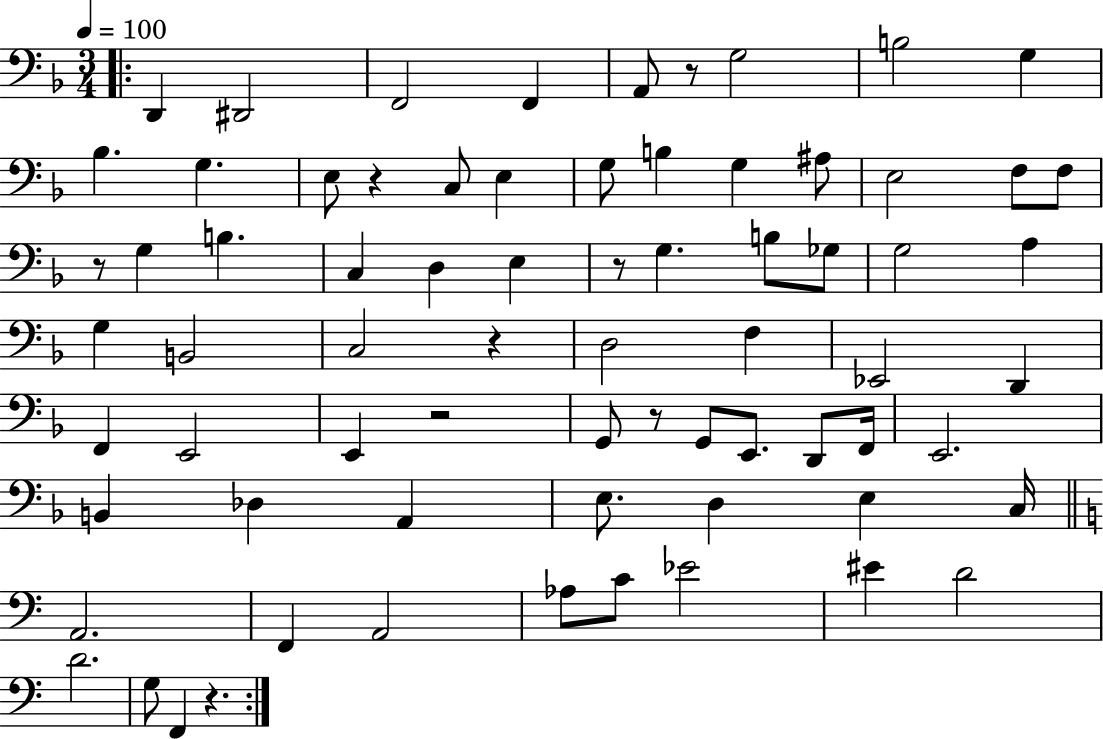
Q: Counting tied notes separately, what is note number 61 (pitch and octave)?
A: D4